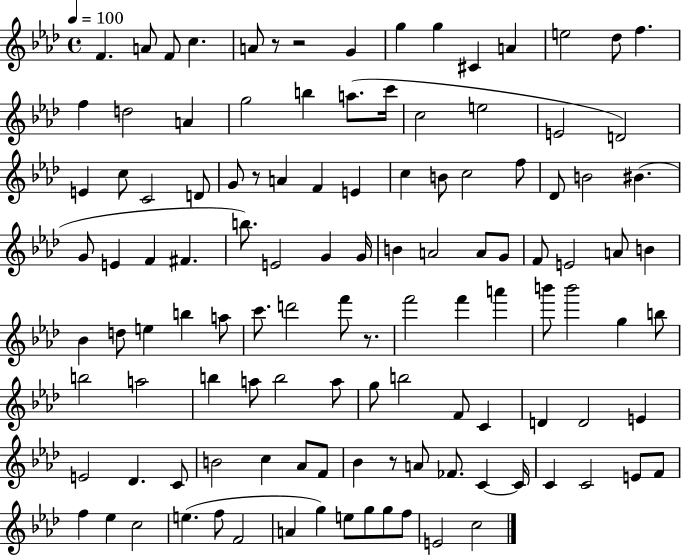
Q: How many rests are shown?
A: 5